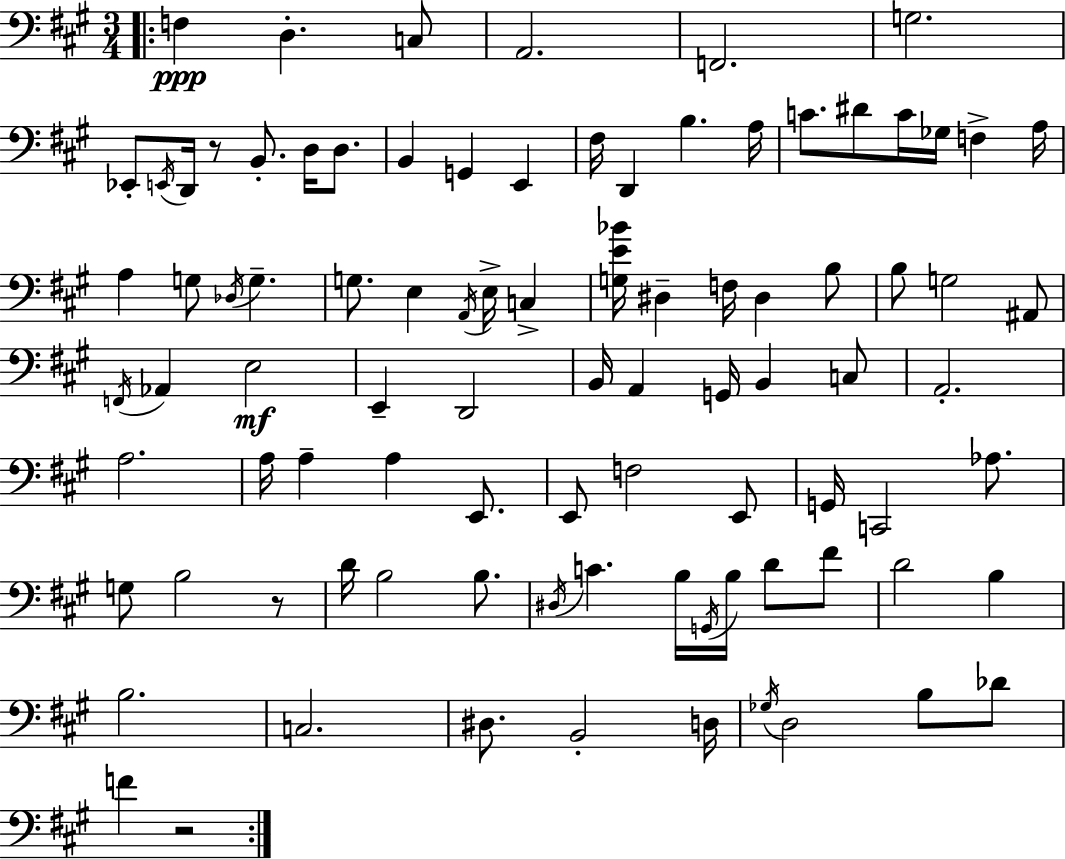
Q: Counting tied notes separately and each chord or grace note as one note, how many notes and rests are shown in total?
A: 91